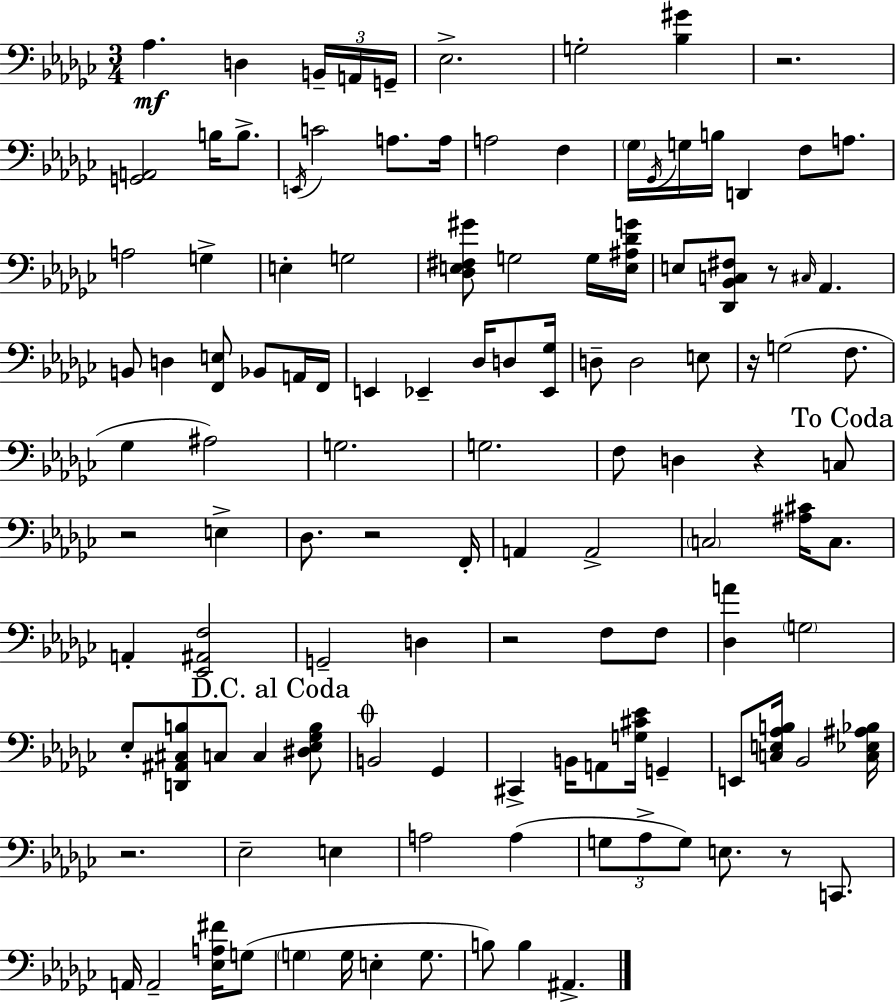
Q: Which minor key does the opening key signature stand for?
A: Eb minor